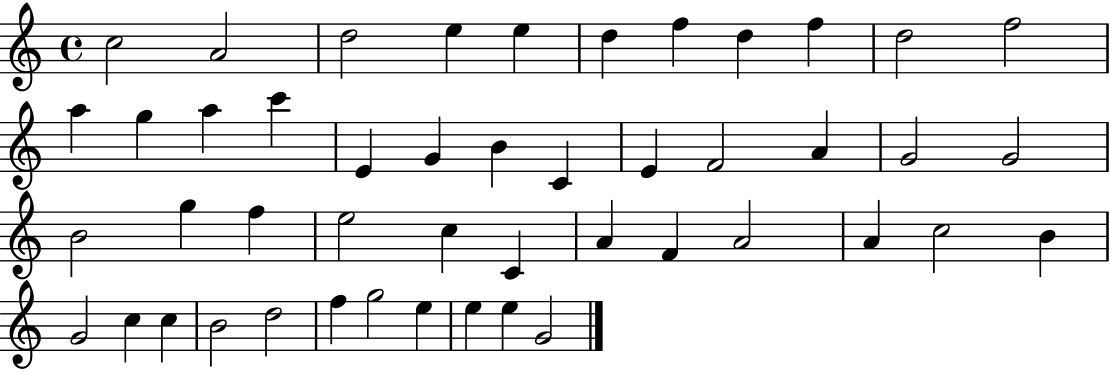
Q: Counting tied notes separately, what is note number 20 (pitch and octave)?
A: E4